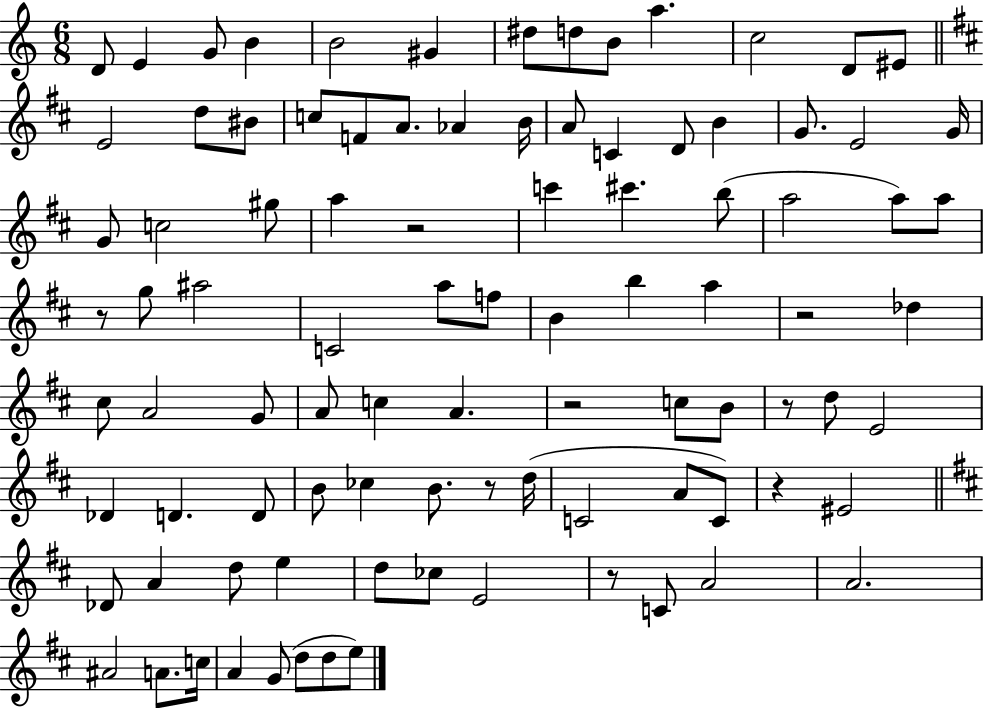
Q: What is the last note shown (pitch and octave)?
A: E5